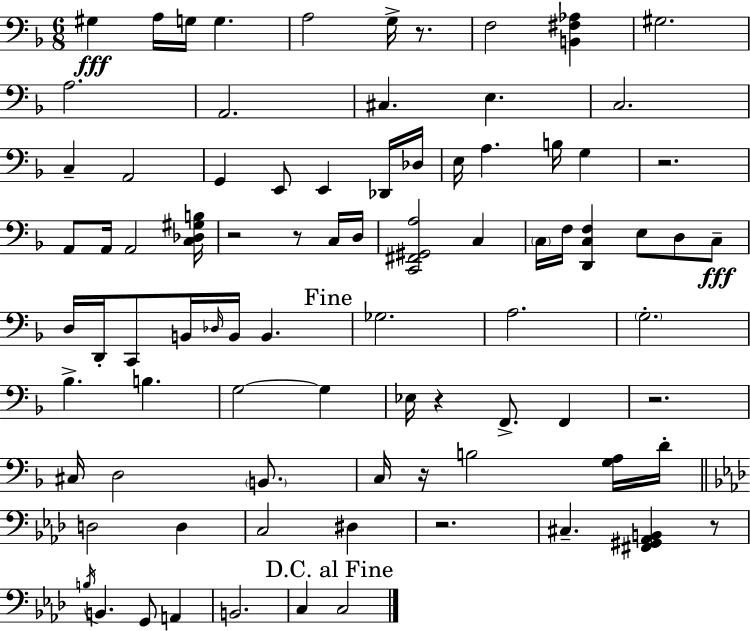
G#3/q A3/s G3/s G3/q. A3/h G3/s R/e. F3/h [B2,F#3,Ab3]/q G#3/h. A3/h. A2/h. C#3/q. E3/q. C3/h. C3/q A2/h G2/q E2/e E2/q Db2/s Db3/s E3/s A3/q. B3/s G3/q R/h. A2/e A2/s A2/h [C3,Db3,G#3,B3]/s R/h R/e C3/s D3/s [C2,F#2,G#2,A3]/h C3/q C3/s F3/s [D2,C3,F3]/q E3/e D3/e C3/e D3/s D2/s C2/e B2/s {Db3/s} B2/s B2/q. Gb3/h. A3/h. G3/h. Bb3/q. B3/q. G3/h G3/q Eb3/s R/q F2/e. F2/q R/h. C#3/s D3/h B2/e. C3/s R/s B3/h [G3,A3]/s D4/s D3/h D3/q C3/h D#3/q R/h. C#3/q. [F#2,G#2,Ab2,B2]/q R/e {B3/s} B2/q. G2/e A2/q B2/h. C3/q C3/h